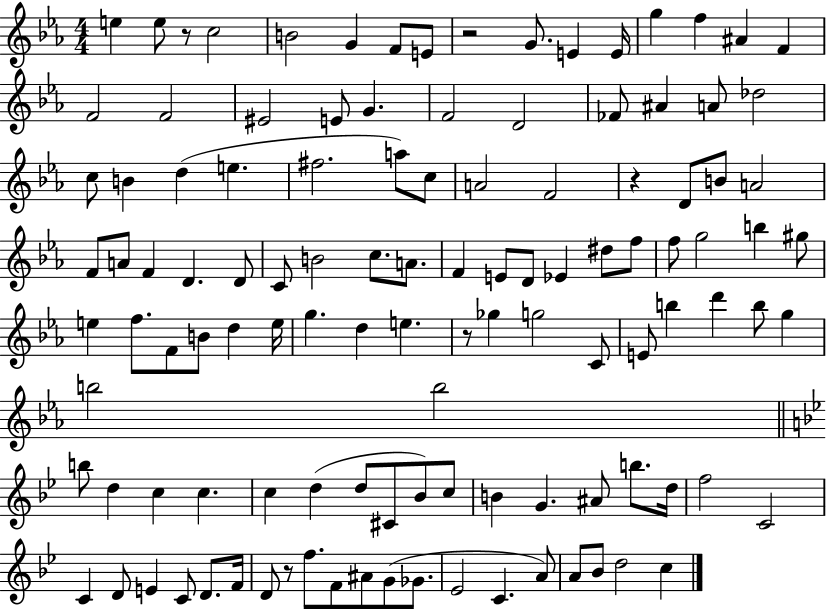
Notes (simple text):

E5/q E5/e R/e C5/h B4/h G4/q F4/e E4/e R/h G4/e. E4/q E4/s G5/q F5/q A#4/q F4/q F4/h F4/h E#4/h E4/e G4/q. F4/h D4/h Fb4/e A#4/q A4/e Db5/h C5/e B4/q D5/q E5/q. F#5/h. A5/e C5/e A4/h F4/h R/q D4/e B4/e A4/h F4/e A4/e F4/q D4/q. D4/e C4/e B4/h C5/e. A4/e. F4/q E4/e D4/e Eb4/q D#5/e F5/e F5/e G5/h B5/q G#5/e E5/q F5/e. F4/e B4/e D5/q E5/s G5/q. D5/q E5/q. R/e Gb5/q G5/h C4/e E4/e B5/q D6/q B5/e G5/q B5/h B5/h B5/e D5/q C5/q C5/q. C5/q D5/q D5/e C#4/e Bb4/e C5/e B4/q G4/q. A#4/e B5/e. D5/s F5/h C4/h C4/q D4/e E4/q C4/e D4/e. F4/s D4/e R/e F5/e. F4/e A#4/e G4/e Gb4/e. Eb4/h C4/q. A4/e A4/e Bb4/e D5/h C5/q